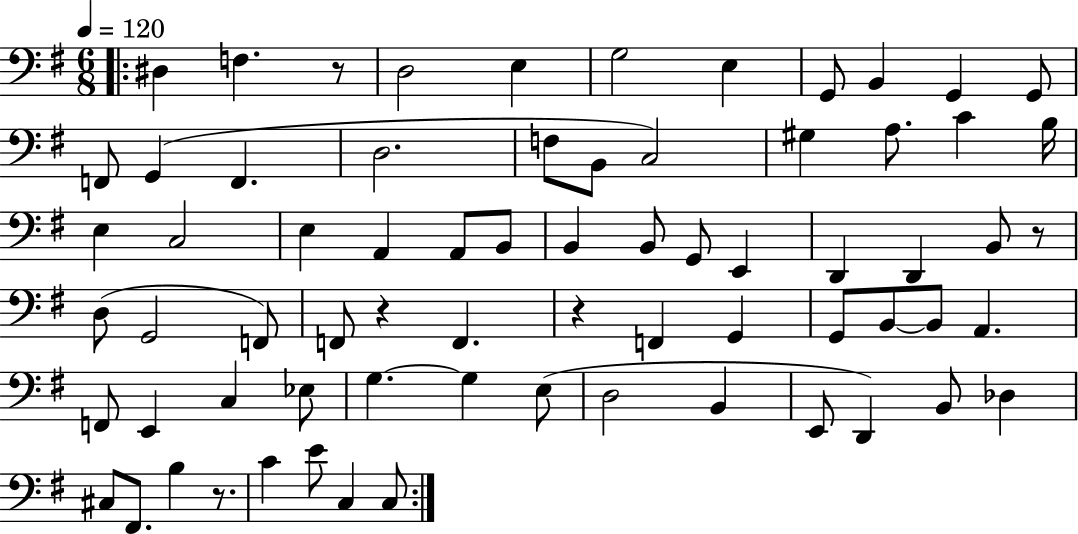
D#3/q F3/q. R/e D3/h E3/q G3/h E3/q G2/e B2/q G2/q G2/e F2/e G2/q F2/q. D3/h. F3/e B2/e C3/h G#3/q A3/e. C4/q B3/s E3/q C3/h E3/q A2/q A2/e B2/e B2/q B2/e G2/e E2/q D2/q D2/q B2/e R/e D3/e G2/h F2/e F2/e R/q F2/q. R/q F2/q G2/q G2/e B2/e B2/e A2/q. F2/e E2/q C3/q Eb3/e G3/q. G3/q E3/e D3/h B2/q E2/e D2/q B2/e Db3/q C#3/e F#2/e. B3/q R/e. C4/q E4/e C3/q C3/e